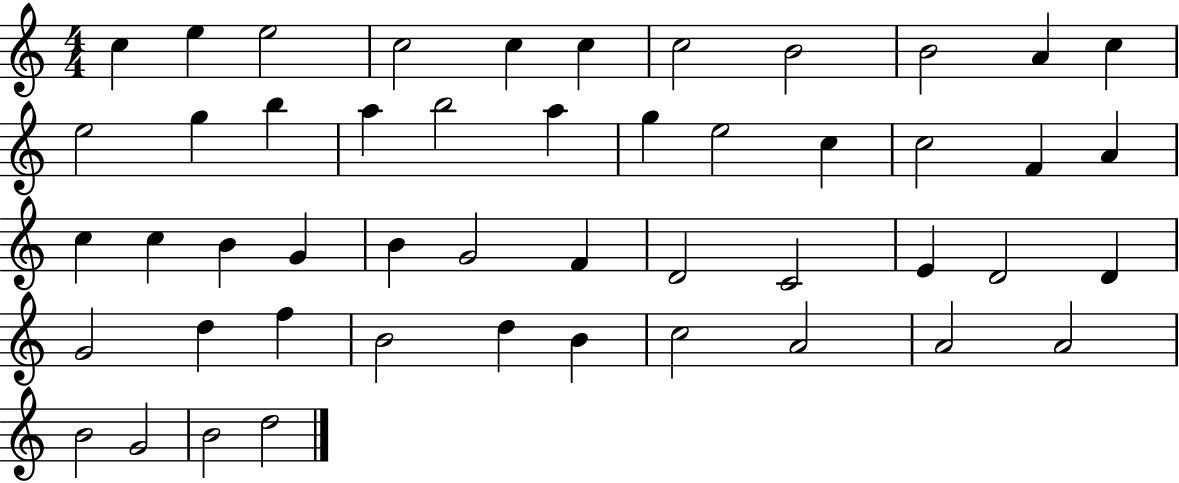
X:1
T:
M:4/4
L:1/8
K:C
c2 e2 e4 | c4 c2 c2 | c4 B4 | B4 A2 c2 |
e4 g2 b2 | a2 b4 a2 | g2 e4 c2 | c4 F2 A2 |
c2 c2 B2 G2 | B2 G4 F2 | D4 C4 | E2 D4 D2 |
G4 d2 f2 | B4 d2 B2 | c4 A4 | A4 A4 |
B4 G4 | B4 d4 |]